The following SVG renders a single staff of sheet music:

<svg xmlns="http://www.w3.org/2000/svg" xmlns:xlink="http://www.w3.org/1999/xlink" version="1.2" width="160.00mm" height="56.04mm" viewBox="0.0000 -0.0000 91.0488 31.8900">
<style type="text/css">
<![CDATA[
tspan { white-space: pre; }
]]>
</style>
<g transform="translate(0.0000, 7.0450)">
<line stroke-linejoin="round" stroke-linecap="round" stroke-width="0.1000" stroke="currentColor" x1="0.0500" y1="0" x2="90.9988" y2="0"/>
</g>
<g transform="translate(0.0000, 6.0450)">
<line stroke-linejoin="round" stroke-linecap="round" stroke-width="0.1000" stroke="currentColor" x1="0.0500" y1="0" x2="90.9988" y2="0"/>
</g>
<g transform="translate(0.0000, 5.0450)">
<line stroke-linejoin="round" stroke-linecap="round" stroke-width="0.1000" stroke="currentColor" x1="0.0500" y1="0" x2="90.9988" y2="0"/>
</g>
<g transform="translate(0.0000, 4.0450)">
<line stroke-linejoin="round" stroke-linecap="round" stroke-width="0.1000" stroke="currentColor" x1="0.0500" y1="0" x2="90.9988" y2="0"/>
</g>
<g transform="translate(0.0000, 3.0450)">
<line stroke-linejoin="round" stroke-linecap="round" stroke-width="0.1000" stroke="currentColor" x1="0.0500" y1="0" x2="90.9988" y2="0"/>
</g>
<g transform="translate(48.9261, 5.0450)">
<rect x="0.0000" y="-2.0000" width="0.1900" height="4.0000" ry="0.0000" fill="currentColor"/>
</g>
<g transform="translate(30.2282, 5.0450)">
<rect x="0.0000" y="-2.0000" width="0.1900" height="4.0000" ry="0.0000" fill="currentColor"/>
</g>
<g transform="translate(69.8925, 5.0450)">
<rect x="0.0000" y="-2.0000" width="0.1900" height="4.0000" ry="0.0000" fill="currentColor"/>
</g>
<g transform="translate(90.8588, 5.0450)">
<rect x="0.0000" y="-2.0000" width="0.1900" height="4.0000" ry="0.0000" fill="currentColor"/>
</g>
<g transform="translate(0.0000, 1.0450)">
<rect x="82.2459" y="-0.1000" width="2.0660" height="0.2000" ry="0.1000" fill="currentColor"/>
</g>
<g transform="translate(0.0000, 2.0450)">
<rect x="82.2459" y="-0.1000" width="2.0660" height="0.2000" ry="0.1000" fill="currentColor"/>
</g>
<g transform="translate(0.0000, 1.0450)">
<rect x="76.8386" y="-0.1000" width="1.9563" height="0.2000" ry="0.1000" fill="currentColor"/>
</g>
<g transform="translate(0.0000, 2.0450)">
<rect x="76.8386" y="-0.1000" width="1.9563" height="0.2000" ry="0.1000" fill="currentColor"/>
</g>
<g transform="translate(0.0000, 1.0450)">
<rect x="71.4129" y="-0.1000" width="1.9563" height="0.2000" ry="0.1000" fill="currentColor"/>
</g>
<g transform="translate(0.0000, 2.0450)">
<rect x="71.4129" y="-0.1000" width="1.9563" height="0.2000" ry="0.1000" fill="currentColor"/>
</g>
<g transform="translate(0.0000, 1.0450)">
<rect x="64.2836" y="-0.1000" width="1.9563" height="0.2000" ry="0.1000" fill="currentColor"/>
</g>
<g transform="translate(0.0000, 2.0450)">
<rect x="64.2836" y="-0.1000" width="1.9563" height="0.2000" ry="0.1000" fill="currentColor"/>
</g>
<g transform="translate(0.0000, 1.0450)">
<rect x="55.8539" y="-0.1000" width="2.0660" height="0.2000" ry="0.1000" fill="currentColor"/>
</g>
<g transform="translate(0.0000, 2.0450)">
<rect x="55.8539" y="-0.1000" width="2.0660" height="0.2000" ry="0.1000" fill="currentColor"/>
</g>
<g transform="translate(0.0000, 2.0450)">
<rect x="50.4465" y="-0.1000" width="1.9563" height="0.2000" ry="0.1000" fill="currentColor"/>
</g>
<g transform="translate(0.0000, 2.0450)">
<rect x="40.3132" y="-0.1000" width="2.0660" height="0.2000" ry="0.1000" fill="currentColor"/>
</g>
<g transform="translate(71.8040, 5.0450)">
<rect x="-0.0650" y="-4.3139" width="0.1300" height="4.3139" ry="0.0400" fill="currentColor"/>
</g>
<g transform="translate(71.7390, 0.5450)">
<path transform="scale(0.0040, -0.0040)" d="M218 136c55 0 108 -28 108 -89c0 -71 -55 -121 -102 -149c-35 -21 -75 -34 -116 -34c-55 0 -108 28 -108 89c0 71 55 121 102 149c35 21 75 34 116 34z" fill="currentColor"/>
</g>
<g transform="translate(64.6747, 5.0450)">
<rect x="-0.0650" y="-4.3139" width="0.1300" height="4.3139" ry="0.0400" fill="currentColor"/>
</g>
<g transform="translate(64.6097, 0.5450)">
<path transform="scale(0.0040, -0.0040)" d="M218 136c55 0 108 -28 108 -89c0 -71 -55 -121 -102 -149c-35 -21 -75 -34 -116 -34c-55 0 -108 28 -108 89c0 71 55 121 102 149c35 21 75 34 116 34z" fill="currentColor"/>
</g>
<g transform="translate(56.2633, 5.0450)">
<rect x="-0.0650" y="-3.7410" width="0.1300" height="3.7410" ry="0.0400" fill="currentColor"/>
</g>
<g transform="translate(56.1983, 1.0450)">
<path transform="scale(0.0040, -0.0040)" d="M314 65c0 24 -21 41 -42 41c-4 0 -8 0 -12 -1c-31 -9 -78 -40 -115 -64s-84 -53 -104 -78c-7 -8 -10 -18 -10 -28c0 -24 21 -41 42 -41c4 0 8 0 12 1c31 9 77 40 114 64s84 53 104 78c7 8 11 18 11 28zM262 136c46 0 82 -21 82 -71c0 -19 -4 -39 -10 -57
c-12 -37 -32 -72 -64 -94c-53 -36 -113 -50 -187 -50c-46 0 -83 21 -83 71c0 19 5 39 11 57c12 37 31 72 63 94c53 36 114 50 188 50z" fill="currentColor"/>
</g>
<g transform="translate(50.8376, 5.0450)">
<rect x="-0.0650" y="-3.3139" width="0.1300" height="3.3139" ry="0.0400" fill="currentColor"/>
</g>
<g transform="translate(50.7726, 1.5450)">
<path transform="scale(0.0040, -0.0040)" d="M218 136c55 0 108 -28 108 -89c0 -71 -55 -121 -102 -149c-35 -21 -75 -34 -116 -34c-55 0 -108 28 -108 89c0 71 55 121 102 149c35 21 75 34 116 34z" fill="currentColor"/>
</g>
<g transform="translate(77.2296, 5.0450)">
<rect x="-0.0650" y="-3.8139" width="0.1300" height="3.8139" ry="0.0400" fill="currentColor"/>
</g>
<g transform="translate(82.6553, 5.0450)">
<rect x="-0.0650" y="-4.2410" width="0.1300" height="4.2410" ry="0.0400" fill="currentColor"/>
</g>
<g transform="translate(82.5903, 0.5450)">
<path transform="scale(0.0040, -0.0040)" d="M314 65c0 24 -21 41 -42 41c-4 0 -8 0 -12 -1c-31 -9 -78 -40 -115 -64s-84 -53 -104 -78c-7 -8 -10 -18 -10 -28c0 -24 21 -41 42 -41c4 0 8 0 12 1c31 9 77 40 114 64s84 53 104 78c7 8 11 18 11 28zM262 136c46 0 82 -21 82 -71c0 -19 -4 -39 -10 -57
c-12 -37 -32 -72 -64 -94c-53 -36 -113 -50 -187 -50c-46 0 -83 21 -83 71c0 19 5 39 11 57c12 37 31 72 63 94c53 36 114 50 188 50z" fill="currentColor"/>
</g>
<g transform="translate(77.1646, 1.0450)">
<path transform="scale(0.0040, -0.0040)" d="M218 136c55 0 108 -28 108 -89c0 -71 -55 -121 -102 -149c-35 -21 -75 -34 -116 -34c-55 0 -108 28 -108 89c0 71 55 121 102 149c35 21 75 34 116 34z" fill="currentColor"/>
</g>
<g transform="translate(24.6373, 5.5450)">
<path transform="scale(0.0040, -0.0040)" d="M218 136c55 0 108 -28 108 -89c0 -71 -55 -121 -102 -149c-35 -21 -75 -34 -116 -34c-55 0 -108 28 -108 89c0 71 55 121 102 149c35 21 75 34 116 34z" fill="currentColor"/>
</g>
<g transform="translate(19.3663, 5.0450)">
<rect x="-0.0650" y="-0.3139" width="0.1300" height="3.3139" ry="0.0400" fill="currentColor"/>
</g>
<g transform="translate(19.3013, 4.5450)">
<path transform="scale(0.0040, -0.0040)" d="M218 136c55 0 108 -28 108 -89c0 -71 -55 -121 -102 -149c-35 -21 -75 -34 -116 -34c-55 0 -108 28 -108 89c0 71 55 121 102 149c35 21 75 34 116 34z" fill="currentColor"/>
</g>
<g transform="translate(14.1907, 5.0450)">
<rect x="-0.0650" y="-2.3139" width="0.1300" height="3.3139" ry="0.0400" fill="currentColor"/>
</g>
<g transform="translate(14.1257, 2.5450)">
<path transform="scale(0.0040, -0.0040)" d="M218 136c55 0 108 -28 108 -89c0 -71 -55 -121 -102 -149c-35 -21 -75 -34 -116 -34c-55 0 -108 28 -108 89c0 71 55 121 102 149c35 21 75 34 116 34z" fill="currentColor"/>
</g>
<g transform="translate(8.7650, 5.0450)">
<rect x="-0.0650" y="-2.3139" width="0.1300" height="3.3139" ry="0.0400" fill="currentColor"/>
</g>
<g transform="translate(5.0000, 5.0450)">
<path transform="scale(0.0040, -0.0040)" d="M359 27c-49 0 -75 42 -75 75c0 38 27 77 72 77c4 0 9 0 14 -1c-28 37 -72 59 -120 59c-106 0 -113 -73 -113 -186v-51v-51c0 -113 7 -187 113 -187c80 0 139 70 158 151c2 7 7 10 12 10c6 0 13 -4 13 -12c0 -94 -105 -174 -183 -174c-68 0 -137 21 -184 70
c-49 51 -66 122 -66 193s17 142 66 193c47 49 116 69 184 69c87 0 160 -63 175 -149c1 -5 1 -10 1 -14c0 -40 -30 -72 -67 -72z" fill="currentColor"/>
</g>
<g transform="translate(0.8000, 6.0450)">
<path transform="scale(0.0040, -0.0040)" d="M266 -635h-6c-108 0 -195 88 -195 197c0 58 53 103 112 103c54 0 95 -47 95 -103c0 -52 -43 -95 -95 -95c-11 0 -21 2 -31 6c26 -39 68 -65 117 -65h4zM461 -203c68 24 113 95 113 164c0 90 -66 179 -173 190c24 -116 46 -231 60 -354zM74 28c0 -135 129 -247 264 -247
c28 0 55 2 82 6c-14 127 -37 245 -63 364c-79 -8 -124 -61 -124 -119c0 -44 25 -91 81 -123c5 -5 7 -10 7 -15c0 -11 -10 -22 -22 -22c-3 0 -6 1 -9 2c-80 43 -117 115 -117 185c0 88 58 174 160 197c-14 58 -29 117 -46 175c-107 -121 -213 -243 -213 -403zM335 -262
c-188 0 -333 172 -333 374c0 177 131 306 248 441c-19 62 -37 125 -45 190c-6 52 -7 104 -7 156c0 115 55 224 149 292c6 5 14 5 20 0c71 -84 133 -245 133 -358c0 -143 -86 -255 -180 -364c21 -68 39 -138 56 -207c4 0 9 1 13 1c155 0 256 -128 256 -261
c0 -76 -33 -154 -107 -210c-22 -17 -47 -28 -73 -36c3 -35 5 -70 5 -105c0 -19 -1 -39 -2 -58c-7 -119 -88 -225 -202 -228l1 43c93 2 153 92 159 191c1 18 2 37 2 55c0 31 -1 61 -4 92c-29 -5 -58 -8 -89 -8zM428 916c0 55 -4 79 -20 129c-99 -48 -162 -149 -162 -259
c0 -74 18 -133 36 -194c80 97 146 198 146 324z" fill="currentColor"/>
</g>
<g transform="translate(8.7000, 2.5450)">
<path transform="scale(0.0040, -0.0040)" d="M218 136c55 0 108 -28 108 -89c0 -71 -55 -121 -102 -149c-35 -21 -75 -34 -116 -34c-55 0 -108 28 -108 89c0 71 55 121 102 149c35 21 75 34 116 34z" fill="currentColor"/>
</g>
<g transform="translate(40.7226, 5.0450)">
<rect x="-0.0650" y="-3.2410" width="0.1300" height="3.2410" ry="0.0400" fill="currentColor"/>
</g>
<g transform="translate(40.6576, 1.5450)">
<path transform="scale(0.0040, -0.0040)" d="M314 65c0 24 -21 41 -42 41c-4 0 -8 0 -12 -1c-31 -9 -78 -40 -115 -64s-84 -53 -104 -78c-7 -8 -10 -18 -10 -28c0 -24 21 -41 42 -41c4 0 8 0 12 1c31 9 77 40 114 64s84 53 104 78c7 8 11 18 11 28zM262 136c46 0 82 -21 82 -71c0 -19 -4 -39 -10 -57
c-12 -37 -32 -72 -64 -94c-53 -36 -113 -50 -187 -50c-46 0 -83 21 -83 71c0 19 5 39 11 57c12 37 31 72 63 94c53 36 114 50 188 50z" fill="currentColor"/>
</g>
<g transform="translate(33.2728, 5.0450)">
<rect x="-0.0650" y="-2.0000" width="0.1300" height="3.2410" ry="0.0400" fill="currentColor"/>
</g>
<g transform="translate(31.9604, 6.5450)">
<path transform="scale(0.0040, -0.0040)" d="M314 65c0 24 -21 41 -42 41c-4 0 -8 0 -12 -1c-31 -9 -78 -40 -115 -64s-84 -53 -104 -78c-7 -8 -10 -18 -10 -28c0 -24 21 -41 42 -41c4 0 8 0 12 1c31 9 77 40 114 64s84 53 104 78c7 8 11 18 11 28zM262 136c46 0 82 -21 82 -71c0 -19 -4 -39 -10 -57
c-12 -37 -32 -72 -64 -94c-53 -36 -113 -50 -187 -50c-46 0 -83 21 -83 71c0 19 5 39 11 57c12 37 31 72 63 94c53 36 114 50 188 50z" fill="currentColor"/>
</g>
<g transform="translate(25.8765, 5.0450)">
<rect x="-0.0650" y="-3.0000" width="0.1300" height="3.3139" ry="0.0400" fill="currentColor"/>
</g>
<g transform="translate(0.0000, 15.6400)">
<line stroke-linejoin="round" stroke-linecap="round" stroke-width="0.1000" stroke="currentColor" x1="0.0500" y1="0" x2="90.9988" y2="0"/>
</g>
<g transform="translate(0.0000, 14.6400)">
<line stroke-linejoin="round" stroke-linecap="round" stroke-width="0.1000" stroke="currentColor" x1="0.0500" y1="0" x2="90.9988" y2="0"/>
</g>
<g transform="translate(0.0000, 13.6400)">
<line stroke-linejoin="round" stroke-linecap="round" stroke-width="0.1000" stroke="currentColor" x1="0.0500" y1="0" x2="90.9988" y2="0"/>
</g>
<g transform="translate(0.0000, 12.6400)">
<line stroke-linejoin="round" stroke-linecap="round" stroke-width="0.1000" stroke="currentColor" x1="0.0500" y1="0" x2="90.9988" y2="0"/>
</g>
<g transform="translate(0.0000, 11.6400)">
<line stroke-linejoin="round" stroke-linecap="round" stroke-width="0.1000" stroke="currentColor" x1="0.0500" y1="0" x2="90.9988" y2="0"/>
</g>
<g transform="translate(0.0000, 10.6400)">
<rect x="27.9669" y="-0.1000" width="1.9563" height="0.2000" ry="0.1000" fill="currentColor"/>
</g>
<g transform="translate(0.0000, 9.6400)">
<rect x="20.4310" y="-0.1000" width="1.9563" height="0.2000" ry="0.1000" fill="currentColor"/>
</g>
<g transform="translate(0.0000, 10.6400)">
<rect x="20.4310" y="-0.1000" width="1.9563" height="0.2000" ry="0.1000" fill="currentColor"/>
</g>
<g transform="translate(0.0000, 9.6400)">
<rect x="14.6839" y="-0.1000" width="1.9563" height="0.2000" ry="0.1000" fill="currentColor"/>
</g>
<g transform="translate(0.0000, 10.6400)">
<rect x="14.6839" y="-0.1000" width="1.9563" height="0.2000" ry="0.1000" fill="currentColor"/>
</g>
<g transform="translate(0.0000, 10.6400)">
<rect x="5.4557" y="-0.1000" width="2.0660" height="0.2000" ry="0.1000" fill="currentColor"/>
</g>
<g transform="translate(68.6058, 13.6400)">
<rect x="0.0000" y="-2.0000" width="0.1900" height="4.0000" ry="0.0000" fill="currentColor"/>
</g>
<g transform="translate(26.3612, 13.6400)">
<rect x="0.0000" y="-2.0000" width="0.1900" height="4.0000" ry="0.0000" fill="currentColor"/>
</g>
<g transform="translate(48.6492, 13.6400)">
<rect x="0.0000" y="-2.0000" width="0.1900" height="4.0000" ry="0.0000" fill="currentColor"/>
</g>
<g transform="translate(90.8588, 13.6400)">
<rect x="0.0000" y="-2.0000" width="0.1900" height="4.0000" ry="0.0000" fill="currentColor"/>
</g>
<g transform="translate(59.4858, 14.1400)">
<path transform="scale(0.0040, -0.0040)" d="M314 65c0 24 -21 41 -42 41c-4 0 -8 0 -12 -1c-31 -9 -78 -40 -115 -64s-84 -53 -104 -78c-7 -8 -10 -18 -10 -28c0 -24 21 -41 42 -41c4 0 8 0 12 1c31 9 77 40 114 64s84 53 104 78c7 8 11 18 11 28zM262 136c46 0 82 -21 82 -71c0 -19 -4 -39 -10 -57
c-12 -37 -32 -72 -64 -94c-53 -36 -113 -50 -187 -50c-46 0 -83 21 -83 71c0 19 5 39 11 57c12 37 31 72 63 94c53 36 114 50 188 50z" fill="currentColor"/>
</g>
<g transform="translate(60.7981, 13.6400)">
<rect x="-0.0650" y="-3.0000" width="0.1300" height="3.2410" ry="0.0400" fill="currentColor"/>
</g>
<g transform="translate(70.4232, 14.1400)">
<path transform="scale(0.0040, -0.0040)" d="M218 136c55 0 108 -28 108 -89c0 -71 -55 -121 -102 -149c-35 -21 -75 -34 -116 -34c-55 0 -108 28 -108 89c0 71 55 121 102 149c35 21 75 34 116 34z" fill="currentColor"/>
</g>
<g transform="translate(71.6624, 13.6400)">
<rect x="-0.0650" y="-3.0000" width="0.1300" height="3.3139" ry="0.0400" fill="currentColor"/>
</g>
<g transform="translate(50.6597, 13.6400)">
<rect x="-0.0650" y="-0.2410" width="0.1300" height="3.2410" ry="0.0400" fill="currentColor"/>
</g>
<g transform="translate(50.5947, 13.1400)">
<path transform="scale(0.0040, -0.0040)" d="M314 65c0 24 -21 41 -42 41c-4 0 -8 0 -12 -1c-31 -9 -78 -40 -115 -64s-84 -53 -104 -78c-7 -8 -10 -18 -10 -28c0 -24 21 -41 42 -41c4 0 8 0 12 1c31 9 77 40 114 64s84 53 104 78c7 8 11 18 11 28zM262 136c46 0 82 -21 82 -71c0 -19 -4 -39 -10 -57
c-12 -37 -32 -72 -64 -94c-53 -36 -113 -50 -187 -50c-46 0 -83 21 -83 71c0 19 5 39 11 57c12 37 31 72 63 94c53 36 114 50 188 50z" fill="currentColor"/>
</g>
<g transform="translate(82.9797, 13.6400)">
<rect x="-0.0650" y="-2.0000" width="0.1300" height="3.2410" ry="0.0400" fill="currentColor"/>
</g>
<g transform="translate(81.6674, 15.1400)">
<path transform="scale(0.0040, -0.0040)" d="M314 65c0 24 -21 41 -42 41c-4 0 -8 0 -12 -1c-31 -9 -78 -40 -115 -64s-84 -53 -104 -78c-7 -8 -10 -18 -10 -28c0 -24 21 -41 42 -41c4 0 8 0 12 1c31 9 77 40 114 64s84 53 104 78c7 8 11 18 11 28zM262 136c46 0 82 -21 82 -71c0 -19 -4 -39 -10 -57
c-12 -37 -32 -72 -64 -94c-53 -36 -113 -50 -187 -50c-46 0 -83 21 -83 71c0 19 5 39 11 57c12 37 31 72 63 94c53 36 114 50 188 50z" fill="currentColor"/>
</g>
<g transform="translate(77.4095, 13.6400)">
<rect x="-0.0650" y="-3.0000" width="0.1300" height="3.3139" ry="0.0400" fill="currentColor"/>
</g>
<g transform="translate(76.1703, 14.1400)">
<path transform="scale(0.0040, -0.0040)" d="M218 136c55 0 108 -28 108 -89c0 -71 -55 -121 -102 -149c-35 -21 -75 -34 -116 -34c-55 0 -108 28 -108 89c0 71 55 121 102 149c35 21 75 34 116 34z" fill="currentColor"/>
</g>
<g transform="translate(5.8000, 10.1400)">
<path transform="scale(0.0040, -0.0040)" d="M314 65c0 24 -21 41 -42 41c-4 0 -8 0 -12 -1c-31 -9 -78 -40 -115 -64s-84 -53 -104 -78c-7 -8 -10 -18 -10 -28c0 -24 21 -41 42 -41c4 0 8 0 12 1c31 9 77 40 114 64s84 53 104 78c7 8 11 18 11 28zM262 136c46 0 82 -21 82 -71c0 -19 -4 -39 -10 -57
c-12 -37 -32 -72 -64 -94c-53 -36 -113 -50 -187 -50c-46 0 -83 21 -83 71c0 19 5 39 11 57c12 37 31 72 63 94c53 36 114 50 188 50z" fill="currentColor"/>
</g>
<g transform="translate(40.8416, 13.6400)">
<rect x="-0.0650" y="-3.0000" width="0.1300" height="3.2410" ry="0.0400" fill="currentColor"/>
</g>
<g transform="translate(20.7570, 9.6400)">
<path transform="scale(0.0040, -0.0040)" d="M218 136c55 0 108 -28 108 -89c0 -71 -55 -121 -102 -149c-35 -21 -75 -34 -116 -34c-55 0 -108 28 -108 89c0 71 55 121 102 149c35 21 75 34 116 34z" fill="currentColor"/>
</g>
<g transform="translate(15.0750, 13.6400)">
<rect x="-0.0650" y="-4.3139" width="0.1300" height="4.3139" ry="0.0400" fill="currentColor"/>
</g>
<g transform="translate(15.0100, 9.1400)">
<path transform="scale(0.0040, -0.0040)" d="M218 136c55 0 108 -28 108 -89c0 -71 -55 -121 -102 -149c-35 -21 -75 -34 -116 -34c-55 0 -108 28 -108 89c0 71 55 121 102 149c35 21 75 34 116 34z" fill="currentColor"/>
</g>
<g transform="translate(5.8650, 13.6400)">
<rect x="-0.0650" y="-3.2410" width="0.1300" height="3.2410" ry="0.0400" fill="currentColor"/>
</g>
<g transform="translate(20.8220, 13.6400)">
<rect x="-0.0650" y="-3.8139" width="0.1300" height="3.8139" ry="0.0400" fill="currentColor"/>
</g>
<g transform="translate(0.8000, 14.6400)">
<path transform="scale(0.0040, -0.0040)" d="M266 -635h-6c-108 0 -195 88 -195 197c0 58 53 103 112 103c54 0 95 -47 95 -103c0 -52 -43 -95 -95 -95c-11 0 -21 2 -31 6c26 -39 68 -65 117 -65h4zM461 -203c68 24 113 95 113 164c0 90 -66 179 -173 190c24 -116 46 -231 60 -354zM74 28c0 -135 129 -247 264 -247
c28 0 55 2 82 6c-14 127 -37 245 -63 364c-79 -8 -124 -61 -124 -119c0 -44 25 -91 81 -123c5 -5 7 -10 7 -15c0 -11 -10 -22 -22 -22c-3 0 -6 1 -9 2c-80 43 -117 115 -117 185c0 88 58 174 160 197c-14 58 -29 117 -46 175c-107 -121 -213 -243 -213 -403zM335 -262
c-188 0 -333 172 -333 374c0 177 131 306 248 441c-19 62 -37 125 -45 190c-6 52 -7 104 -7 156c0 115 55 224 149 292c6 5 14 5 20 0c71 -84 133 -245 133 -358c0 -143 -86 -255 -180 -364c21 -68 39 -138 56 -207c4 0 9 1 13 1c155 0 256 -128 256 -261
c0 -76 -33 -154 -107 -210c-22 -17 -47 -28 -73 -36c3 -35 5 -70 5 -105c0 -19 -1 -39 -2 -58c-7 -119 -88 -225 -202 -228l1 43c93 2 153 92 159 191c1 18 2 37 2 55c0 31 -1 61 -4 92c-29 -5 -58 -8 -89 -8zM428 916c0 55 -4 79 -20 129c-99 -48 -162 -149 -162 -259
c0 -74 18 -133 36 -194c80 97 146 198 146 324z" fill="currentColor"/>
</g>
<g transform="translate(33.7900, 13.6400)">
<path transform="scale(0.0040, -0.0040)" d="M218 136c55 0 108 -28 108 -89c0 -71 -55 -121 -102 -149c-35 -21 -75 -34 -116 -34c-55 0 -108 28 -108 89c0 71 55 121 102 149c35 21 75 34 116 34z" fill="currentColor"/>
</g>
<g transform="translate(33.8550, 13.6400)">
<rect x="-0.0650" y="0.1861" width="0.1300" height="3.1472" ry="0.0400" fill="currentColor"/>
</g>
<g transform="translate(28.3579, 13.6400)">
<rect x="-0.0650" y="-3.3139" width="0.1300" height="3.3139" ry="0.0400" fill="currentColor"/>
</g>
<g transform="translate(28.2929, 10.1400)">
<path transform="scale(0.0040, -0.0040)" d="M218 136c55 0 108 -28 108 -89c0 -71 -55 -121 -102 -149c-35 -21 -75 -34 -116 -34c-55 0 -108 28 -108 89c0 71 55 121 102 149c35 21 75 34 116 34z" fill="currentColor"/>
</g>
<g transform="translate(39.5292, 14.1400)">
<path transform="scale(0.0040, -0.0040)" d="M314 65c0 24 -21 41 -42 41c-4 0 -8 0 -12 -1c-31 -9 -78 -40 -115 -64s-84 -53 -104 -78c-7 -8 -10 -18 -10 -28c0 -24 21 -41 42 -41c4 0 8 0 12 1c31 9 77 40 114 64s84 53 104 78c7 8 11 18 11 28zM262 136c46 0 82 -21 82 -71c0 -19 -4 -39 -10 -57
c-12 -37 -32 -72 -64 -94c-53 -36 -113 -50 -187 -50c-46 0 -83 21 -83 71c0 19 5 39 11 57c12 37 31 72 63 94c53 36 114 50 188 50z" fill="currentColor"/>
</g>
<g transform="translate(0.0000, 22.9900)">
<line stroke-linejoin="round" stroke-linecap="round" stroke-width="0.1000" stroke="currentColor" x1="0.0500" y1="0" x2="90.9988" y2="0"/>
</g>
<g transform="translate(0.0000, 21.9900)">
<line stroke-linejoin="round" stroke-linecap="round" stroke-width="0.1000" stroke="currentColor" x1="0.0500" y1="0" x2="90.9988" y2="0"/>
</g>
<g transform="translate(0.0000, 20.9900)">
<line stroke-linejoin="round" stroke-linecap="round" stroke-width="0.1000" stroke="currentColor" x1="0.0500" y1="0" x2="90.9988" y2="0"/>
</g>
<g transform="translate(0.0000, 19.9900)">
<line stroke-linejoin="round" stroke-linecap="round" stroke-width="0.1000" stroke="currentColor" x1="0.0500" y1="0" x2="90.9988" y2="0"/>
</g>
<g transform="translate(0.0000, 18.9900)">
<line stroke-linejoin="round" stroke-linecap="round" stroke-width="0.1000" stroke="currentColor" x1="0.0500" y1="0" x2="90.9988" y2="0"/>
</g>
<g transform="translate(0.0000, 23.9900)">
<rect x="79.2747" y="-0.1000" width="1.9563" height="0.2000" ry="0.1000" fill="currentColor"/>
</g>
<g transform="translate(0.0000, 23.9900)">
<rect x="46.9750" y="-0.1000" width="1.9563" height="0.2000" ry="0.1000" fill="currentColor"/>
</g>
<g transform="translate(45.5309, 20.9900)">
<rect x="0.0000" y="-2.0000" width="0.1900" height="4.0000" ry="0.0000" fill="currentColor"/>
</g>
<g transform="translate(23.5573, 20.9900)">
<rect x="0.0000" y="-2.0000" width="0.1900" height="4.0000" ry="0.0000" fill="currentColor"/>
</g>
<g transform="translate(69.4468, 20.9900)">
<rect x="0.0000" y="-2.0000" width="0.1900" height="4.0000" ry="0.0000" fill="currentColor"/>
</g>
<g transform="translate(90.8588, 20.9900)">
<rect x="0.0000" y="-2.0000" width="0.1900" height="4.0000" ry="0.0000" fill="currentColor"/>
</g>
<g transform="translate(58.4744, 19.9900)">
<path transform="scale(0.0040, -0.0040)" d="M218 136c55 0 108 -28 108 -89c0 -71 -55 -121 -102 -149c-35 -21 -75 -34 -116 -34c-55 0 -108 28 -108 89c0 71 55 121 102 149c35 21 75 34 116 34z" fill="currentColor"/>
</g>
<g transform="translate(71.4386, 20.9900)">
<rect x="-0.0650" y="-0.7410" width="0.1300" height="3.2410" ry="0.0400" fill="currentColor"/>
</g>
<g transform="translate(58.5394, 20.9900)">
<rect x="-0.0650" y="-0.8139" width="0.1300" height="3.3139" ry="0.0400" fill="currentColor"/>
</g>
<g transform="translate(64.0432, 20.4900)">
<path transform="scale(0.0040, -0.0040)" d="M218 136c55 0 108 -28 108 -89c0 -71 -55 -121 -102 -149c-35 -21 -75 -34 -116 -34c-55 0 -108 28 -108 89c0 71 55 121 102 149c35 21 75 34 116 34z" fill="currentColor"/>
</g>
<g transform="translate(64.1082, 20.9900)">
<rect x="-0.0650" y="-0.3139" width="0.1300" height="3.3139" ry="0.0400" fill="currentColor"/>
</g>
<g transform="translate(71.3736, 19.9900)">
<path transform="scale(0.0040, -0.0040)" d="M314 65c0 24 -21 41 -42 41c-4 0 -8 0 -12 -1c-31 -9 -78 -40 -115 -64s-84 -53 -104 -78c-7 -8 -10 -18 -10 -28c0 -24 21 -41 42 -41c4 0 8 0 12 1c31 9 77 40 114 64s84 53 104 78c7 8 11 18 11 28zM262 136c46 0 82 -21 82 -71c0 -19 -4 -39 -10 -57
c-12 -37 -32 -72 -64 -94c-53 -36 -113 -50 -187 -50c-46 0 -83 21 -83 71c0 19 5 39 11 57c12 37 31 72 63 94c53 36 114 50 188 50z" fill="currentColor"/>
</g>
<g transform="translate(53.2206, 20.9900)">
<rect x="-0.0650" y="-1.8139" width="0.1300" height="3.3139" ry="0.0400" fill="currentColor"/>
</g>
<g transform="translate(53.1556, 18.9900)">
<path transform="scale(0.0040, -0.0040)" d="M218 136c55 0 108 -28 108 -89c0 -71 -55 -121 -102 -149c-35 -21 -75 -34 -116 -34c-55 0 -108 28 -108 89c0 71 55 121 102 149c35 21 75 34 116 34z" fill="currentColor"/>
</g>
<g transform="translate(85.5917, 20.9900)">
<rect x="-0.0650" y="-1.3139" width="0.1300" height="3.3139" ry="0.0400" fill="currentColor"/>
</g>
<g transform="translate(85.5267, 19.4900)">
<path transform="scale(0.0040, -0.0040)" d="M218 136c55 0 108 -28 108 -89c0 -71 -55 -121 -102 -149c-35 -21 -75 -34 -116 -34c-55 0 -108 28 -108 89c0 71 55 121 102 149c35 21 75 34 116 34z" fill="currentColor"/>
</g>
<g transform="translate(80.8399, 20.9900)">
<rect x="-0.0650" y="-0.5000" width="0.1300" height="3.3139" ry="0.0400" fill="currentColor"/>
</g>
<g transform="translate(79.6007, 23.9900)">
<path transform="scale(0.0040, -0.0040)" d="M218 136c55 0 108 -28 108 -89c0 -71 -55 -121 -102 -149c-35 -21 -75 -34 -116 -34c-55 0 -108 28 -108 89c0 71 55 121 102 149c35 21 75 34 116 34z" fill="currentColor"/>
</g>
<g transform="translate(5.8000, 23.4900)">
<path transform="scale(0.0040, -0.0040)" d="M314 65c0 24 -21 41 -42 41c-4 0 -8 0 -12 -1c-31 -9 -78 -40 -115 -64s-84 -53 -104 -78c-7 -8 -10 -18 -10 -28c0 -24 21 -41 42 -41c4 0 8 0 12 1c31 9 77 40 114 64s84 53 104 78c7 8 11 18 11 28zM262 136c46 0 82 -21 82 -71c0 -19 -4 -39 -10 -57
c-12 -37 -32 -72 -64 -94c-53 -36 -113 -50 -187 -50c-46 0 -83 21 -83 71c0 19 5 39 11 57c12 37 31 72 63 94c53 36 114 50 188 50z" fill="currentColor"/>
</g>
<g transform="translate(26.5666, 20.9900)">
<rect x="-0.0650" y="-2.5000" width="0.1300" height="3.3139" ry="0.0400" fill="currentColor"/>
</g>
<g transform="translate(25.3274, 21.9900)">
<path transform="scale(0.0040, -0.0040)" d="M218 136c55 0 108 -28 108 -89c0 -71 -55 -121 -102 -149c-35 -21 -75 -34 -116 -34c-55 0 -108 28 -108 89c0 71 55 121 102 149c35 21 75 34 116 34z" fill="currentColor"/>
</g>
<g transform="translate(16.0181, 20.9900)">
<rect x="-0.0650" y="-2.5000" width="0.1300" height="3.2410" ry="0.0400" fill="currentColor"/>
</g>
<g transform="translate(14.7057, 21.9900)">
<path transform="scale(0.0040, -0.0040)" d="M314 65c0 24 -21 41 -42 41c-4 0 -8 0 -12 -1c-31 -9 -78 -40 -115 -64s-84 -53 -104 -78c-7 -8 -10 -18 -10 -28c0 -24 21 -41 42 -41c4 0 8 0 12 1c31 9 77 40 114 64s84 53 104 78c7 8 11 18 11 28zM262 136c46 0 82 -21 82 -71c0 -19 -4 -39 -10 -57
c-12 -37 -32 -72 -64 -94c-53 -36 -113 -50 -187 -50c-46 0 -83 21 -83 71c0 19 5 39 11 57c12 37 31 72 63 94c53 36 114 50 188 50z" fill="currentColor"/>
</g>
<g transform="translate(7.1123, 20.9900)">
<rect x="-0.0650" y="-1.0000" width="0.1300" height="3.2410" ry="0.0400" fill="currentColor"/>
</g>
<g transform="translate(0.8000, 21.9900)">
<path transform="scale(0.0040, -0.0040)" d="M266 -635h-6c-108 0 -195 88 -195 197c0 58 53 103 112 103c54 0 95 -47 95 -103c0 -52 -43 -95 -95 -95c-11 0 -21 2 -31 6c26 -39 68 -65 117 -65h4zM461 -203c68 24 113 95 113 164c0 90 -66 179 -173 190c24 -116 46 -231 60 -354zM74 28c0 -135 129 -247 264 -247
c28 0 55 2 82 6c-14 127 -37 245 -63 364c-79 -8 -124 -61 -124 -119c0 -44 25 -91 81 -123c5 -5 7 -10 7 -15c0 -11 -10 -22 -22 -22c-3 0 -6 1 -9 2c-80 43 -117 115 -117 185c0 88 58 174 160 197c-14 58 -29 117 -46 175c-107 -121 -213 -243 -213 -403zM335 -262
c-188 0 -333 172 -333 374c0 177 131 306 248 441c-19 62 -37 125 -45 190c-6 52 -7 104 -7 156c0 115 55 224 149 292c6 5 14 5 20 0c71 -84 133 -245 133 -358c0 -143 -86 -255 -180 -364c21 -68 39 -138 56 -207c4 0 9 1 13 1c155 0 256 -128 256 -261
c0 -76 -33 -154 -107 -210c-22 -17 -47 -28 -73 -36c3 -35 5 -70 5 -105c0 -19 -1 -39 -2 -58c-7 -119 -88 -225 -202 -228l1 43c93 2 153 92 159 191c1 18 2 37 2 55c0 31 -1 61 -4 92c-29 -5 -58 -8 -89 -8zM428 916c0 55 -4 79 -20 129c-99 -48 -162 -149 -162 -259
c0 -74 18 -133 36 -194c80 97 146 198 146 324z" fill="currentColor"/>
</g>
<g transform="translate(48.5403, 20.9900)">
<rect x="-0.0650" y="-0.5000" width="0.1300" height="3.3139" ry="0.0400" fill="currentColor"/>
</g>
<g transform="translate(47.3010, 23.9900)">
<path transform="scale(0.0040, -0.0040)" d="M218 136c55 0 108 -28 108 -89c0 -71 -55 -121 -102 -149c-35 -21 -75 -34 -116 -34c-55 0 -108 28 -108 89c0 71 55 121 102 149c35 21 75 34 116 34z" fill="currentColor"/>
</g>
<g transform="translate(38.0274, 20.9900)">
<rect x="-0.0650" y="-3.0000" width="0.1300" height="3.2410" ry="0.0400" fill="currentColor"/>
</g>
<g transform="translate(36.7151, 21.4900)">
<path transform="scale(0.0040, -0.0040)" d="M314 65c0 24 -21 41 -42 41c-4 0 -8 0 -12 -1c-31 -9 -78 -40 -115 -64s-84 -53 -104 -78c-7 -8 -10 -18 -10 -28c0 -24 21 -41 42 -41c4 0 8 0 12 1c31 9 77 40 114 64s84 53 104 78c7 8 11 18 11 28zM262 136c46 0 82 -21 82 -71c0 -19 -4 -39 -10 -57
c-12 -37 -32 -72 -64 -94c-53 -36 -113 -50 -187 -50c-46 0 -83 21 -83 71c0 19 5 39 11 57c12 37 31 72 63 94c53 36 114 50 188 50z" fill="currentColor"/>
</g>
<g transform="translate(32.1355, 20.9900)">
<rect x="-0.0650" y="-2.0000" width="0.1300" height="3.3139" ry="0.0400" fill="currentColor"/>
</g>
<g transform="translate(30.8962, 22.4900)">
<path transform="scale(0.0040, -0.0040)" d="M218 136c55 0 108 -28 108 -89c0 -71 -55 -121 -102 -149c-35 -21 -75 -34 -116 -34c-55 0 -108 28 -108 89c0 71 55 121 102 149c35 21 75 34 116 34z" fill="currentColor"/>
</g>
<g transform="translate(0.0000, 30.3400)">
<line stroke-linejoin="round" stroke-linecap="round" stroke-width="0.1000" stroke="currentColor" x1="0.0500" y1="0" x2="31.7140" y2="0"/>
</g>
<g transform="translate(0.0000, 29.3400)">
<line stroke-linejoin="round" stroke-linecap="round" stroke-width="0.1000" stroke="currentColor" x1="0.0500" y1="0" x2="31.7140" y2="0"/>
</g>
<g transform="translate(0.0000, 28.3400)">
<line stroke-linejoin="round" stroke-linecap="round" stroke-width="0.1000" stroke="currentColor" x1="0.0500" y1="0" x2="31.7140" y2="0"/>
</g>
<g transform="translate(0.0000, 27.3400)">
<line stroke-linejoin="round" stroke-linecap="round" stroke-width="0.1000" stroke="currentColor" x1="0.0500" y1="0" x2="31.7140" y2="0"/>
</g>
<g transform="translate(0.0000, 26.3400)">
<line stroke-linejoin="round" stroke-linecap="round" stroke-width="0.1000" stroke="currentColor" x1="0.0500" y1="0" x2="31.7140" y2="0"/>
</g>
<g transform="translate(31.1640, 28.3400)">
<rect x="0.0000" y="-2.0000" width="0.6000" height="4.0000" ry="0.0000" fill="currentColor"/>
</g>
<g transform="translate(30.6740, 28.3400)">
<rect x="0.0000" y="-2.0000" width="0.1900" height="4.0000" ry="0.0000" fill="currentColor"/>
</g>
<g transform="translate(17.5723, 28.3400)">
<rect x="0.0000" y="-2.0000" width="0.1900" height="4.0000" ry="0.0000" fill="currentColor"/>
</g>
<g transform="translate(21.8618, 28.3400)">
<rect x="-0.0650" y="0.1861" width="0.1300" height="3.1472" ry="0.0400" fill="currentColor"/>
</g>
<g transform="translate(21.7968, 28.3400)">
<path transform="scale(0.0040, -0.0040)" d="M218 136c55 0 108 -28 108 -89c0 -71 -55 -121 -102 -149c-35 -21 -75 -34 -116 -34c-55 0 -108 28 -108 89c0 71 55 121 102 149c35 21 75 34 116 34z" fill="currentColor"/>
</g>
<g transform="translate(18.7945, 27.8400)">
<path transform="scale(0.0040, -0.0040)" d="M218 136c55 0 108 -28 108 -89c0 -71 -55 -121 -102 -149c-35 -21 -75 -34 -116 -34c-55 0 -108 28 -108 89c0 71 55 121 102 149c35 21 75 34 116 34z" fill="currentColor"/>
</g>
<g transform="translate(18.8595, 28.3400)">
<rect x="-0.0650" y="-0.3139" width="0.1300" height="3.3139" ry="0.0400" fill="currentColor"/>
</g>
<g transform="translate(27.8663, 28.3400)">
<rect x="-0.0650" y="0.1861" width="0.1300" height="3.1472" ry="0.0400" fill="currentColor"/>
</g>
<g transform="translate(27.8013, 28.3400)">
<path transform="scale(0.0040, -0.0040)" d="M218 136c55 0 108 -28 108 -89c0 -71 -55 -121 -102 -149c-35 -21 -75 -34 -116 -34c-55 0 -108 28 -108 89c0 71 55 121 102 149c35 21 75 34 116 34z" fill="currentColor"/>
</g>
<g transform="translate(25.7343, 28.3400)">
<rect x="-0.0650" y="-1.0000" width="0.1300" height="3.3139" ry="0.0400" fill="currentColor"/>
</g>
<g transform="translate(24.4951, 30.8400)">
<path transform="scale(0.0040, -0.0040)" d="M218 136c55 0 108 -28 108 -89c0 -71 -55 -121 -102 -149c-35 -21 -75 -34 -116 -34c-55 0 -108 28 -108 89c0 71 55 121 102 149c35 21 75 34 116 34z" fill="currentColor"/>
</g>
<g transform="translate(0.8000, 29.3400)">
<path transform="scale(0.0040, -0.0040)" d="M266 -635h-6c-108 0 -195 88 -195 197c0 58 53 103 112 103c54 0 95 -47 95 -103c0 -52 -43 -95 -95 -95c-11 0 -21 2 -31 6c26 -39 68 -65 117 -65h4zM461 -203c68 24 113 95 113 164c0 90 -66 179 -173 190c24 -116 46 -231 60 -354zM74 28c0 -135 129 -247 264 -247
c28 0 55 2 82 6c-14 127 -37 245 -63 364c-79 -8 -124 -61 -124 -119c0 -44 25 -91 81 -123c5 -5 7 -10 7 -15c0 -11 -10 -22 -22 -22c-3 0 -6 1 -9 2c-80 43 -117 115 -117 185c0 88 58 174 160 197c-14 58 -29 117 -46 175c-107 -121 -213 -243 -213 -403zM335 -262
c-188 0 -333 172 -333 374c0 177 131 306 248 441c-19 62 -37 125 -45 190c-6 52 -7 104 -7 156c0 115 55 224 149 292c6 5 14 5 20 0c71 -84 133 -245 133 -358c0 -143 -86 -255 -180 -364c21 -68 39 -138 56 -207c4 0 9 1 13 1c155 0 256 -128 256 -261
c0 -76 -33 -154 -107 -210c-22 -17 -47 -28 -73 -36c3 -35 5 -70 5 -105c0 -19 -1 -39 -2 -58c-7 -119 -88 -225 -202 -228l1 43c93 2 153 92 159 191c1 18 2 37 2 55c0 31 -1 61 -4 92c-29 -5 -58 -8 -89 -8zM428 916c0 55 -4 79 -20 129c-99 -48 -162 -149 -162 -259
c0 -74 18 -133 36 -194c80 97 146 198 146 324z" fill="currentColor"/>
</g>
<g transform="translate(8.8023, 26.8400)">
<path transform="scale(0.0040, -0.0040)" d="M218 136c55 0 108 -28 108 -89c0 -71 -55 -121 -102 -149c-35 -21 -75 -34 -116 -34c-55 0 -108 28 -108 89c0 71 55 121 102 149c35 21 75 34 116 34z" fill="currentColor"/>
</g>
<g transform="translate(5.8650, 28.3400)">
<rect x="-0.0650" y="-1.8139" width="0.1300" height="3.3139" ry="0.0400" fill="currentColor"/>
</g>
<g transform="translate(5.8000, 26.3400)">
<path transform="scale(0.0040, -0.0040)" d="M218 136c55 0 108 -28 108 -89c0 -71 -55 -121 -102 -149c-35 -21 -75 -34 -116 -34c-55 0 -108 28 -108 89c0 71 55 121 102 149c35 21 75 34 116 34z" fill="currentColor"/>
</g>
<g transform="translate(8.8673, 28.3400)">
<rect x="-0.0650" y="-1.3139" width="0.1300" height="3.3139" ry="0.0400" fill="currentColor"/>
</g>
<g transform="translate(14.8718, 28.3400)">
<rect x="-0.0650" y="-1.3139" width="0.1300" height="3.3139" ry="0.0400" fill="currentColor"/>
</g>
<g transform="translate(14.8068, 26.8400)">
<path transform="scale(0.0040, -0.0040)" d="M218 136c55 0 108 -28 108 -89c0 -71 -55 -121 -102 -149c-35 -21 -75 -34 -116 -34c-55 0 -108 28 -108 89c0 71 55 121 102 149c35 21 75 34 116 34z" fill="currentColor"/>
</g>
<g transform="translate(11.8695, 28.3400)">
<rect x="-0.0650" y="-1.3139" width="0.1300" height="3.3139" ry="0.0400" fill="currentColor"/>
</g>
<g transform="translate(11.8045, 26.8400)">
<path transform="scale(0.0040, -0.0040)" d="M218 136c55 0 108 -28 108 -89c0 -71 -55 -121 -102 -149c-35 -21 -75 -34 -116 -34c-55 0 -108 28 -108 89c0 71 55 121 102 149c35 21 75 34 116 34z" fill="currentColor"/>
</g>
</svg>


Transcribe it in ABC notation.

X:1
T:
M:C
L:1/8
K:C
g2 g2 c2 A2 | F4 b4 | b2 c'4 d'2 | d'2 c'2 d'4 |
b4 d'2 c'2 | b2 B2 A4 | c4 A4 | A2 A2 F4 |
D4 G4 | G2 F2 A4 | C2 f2 d2 c2 | d4 C2 e2 |
f2 e2 e2 e2 | c2 B2 D2 B2 |]